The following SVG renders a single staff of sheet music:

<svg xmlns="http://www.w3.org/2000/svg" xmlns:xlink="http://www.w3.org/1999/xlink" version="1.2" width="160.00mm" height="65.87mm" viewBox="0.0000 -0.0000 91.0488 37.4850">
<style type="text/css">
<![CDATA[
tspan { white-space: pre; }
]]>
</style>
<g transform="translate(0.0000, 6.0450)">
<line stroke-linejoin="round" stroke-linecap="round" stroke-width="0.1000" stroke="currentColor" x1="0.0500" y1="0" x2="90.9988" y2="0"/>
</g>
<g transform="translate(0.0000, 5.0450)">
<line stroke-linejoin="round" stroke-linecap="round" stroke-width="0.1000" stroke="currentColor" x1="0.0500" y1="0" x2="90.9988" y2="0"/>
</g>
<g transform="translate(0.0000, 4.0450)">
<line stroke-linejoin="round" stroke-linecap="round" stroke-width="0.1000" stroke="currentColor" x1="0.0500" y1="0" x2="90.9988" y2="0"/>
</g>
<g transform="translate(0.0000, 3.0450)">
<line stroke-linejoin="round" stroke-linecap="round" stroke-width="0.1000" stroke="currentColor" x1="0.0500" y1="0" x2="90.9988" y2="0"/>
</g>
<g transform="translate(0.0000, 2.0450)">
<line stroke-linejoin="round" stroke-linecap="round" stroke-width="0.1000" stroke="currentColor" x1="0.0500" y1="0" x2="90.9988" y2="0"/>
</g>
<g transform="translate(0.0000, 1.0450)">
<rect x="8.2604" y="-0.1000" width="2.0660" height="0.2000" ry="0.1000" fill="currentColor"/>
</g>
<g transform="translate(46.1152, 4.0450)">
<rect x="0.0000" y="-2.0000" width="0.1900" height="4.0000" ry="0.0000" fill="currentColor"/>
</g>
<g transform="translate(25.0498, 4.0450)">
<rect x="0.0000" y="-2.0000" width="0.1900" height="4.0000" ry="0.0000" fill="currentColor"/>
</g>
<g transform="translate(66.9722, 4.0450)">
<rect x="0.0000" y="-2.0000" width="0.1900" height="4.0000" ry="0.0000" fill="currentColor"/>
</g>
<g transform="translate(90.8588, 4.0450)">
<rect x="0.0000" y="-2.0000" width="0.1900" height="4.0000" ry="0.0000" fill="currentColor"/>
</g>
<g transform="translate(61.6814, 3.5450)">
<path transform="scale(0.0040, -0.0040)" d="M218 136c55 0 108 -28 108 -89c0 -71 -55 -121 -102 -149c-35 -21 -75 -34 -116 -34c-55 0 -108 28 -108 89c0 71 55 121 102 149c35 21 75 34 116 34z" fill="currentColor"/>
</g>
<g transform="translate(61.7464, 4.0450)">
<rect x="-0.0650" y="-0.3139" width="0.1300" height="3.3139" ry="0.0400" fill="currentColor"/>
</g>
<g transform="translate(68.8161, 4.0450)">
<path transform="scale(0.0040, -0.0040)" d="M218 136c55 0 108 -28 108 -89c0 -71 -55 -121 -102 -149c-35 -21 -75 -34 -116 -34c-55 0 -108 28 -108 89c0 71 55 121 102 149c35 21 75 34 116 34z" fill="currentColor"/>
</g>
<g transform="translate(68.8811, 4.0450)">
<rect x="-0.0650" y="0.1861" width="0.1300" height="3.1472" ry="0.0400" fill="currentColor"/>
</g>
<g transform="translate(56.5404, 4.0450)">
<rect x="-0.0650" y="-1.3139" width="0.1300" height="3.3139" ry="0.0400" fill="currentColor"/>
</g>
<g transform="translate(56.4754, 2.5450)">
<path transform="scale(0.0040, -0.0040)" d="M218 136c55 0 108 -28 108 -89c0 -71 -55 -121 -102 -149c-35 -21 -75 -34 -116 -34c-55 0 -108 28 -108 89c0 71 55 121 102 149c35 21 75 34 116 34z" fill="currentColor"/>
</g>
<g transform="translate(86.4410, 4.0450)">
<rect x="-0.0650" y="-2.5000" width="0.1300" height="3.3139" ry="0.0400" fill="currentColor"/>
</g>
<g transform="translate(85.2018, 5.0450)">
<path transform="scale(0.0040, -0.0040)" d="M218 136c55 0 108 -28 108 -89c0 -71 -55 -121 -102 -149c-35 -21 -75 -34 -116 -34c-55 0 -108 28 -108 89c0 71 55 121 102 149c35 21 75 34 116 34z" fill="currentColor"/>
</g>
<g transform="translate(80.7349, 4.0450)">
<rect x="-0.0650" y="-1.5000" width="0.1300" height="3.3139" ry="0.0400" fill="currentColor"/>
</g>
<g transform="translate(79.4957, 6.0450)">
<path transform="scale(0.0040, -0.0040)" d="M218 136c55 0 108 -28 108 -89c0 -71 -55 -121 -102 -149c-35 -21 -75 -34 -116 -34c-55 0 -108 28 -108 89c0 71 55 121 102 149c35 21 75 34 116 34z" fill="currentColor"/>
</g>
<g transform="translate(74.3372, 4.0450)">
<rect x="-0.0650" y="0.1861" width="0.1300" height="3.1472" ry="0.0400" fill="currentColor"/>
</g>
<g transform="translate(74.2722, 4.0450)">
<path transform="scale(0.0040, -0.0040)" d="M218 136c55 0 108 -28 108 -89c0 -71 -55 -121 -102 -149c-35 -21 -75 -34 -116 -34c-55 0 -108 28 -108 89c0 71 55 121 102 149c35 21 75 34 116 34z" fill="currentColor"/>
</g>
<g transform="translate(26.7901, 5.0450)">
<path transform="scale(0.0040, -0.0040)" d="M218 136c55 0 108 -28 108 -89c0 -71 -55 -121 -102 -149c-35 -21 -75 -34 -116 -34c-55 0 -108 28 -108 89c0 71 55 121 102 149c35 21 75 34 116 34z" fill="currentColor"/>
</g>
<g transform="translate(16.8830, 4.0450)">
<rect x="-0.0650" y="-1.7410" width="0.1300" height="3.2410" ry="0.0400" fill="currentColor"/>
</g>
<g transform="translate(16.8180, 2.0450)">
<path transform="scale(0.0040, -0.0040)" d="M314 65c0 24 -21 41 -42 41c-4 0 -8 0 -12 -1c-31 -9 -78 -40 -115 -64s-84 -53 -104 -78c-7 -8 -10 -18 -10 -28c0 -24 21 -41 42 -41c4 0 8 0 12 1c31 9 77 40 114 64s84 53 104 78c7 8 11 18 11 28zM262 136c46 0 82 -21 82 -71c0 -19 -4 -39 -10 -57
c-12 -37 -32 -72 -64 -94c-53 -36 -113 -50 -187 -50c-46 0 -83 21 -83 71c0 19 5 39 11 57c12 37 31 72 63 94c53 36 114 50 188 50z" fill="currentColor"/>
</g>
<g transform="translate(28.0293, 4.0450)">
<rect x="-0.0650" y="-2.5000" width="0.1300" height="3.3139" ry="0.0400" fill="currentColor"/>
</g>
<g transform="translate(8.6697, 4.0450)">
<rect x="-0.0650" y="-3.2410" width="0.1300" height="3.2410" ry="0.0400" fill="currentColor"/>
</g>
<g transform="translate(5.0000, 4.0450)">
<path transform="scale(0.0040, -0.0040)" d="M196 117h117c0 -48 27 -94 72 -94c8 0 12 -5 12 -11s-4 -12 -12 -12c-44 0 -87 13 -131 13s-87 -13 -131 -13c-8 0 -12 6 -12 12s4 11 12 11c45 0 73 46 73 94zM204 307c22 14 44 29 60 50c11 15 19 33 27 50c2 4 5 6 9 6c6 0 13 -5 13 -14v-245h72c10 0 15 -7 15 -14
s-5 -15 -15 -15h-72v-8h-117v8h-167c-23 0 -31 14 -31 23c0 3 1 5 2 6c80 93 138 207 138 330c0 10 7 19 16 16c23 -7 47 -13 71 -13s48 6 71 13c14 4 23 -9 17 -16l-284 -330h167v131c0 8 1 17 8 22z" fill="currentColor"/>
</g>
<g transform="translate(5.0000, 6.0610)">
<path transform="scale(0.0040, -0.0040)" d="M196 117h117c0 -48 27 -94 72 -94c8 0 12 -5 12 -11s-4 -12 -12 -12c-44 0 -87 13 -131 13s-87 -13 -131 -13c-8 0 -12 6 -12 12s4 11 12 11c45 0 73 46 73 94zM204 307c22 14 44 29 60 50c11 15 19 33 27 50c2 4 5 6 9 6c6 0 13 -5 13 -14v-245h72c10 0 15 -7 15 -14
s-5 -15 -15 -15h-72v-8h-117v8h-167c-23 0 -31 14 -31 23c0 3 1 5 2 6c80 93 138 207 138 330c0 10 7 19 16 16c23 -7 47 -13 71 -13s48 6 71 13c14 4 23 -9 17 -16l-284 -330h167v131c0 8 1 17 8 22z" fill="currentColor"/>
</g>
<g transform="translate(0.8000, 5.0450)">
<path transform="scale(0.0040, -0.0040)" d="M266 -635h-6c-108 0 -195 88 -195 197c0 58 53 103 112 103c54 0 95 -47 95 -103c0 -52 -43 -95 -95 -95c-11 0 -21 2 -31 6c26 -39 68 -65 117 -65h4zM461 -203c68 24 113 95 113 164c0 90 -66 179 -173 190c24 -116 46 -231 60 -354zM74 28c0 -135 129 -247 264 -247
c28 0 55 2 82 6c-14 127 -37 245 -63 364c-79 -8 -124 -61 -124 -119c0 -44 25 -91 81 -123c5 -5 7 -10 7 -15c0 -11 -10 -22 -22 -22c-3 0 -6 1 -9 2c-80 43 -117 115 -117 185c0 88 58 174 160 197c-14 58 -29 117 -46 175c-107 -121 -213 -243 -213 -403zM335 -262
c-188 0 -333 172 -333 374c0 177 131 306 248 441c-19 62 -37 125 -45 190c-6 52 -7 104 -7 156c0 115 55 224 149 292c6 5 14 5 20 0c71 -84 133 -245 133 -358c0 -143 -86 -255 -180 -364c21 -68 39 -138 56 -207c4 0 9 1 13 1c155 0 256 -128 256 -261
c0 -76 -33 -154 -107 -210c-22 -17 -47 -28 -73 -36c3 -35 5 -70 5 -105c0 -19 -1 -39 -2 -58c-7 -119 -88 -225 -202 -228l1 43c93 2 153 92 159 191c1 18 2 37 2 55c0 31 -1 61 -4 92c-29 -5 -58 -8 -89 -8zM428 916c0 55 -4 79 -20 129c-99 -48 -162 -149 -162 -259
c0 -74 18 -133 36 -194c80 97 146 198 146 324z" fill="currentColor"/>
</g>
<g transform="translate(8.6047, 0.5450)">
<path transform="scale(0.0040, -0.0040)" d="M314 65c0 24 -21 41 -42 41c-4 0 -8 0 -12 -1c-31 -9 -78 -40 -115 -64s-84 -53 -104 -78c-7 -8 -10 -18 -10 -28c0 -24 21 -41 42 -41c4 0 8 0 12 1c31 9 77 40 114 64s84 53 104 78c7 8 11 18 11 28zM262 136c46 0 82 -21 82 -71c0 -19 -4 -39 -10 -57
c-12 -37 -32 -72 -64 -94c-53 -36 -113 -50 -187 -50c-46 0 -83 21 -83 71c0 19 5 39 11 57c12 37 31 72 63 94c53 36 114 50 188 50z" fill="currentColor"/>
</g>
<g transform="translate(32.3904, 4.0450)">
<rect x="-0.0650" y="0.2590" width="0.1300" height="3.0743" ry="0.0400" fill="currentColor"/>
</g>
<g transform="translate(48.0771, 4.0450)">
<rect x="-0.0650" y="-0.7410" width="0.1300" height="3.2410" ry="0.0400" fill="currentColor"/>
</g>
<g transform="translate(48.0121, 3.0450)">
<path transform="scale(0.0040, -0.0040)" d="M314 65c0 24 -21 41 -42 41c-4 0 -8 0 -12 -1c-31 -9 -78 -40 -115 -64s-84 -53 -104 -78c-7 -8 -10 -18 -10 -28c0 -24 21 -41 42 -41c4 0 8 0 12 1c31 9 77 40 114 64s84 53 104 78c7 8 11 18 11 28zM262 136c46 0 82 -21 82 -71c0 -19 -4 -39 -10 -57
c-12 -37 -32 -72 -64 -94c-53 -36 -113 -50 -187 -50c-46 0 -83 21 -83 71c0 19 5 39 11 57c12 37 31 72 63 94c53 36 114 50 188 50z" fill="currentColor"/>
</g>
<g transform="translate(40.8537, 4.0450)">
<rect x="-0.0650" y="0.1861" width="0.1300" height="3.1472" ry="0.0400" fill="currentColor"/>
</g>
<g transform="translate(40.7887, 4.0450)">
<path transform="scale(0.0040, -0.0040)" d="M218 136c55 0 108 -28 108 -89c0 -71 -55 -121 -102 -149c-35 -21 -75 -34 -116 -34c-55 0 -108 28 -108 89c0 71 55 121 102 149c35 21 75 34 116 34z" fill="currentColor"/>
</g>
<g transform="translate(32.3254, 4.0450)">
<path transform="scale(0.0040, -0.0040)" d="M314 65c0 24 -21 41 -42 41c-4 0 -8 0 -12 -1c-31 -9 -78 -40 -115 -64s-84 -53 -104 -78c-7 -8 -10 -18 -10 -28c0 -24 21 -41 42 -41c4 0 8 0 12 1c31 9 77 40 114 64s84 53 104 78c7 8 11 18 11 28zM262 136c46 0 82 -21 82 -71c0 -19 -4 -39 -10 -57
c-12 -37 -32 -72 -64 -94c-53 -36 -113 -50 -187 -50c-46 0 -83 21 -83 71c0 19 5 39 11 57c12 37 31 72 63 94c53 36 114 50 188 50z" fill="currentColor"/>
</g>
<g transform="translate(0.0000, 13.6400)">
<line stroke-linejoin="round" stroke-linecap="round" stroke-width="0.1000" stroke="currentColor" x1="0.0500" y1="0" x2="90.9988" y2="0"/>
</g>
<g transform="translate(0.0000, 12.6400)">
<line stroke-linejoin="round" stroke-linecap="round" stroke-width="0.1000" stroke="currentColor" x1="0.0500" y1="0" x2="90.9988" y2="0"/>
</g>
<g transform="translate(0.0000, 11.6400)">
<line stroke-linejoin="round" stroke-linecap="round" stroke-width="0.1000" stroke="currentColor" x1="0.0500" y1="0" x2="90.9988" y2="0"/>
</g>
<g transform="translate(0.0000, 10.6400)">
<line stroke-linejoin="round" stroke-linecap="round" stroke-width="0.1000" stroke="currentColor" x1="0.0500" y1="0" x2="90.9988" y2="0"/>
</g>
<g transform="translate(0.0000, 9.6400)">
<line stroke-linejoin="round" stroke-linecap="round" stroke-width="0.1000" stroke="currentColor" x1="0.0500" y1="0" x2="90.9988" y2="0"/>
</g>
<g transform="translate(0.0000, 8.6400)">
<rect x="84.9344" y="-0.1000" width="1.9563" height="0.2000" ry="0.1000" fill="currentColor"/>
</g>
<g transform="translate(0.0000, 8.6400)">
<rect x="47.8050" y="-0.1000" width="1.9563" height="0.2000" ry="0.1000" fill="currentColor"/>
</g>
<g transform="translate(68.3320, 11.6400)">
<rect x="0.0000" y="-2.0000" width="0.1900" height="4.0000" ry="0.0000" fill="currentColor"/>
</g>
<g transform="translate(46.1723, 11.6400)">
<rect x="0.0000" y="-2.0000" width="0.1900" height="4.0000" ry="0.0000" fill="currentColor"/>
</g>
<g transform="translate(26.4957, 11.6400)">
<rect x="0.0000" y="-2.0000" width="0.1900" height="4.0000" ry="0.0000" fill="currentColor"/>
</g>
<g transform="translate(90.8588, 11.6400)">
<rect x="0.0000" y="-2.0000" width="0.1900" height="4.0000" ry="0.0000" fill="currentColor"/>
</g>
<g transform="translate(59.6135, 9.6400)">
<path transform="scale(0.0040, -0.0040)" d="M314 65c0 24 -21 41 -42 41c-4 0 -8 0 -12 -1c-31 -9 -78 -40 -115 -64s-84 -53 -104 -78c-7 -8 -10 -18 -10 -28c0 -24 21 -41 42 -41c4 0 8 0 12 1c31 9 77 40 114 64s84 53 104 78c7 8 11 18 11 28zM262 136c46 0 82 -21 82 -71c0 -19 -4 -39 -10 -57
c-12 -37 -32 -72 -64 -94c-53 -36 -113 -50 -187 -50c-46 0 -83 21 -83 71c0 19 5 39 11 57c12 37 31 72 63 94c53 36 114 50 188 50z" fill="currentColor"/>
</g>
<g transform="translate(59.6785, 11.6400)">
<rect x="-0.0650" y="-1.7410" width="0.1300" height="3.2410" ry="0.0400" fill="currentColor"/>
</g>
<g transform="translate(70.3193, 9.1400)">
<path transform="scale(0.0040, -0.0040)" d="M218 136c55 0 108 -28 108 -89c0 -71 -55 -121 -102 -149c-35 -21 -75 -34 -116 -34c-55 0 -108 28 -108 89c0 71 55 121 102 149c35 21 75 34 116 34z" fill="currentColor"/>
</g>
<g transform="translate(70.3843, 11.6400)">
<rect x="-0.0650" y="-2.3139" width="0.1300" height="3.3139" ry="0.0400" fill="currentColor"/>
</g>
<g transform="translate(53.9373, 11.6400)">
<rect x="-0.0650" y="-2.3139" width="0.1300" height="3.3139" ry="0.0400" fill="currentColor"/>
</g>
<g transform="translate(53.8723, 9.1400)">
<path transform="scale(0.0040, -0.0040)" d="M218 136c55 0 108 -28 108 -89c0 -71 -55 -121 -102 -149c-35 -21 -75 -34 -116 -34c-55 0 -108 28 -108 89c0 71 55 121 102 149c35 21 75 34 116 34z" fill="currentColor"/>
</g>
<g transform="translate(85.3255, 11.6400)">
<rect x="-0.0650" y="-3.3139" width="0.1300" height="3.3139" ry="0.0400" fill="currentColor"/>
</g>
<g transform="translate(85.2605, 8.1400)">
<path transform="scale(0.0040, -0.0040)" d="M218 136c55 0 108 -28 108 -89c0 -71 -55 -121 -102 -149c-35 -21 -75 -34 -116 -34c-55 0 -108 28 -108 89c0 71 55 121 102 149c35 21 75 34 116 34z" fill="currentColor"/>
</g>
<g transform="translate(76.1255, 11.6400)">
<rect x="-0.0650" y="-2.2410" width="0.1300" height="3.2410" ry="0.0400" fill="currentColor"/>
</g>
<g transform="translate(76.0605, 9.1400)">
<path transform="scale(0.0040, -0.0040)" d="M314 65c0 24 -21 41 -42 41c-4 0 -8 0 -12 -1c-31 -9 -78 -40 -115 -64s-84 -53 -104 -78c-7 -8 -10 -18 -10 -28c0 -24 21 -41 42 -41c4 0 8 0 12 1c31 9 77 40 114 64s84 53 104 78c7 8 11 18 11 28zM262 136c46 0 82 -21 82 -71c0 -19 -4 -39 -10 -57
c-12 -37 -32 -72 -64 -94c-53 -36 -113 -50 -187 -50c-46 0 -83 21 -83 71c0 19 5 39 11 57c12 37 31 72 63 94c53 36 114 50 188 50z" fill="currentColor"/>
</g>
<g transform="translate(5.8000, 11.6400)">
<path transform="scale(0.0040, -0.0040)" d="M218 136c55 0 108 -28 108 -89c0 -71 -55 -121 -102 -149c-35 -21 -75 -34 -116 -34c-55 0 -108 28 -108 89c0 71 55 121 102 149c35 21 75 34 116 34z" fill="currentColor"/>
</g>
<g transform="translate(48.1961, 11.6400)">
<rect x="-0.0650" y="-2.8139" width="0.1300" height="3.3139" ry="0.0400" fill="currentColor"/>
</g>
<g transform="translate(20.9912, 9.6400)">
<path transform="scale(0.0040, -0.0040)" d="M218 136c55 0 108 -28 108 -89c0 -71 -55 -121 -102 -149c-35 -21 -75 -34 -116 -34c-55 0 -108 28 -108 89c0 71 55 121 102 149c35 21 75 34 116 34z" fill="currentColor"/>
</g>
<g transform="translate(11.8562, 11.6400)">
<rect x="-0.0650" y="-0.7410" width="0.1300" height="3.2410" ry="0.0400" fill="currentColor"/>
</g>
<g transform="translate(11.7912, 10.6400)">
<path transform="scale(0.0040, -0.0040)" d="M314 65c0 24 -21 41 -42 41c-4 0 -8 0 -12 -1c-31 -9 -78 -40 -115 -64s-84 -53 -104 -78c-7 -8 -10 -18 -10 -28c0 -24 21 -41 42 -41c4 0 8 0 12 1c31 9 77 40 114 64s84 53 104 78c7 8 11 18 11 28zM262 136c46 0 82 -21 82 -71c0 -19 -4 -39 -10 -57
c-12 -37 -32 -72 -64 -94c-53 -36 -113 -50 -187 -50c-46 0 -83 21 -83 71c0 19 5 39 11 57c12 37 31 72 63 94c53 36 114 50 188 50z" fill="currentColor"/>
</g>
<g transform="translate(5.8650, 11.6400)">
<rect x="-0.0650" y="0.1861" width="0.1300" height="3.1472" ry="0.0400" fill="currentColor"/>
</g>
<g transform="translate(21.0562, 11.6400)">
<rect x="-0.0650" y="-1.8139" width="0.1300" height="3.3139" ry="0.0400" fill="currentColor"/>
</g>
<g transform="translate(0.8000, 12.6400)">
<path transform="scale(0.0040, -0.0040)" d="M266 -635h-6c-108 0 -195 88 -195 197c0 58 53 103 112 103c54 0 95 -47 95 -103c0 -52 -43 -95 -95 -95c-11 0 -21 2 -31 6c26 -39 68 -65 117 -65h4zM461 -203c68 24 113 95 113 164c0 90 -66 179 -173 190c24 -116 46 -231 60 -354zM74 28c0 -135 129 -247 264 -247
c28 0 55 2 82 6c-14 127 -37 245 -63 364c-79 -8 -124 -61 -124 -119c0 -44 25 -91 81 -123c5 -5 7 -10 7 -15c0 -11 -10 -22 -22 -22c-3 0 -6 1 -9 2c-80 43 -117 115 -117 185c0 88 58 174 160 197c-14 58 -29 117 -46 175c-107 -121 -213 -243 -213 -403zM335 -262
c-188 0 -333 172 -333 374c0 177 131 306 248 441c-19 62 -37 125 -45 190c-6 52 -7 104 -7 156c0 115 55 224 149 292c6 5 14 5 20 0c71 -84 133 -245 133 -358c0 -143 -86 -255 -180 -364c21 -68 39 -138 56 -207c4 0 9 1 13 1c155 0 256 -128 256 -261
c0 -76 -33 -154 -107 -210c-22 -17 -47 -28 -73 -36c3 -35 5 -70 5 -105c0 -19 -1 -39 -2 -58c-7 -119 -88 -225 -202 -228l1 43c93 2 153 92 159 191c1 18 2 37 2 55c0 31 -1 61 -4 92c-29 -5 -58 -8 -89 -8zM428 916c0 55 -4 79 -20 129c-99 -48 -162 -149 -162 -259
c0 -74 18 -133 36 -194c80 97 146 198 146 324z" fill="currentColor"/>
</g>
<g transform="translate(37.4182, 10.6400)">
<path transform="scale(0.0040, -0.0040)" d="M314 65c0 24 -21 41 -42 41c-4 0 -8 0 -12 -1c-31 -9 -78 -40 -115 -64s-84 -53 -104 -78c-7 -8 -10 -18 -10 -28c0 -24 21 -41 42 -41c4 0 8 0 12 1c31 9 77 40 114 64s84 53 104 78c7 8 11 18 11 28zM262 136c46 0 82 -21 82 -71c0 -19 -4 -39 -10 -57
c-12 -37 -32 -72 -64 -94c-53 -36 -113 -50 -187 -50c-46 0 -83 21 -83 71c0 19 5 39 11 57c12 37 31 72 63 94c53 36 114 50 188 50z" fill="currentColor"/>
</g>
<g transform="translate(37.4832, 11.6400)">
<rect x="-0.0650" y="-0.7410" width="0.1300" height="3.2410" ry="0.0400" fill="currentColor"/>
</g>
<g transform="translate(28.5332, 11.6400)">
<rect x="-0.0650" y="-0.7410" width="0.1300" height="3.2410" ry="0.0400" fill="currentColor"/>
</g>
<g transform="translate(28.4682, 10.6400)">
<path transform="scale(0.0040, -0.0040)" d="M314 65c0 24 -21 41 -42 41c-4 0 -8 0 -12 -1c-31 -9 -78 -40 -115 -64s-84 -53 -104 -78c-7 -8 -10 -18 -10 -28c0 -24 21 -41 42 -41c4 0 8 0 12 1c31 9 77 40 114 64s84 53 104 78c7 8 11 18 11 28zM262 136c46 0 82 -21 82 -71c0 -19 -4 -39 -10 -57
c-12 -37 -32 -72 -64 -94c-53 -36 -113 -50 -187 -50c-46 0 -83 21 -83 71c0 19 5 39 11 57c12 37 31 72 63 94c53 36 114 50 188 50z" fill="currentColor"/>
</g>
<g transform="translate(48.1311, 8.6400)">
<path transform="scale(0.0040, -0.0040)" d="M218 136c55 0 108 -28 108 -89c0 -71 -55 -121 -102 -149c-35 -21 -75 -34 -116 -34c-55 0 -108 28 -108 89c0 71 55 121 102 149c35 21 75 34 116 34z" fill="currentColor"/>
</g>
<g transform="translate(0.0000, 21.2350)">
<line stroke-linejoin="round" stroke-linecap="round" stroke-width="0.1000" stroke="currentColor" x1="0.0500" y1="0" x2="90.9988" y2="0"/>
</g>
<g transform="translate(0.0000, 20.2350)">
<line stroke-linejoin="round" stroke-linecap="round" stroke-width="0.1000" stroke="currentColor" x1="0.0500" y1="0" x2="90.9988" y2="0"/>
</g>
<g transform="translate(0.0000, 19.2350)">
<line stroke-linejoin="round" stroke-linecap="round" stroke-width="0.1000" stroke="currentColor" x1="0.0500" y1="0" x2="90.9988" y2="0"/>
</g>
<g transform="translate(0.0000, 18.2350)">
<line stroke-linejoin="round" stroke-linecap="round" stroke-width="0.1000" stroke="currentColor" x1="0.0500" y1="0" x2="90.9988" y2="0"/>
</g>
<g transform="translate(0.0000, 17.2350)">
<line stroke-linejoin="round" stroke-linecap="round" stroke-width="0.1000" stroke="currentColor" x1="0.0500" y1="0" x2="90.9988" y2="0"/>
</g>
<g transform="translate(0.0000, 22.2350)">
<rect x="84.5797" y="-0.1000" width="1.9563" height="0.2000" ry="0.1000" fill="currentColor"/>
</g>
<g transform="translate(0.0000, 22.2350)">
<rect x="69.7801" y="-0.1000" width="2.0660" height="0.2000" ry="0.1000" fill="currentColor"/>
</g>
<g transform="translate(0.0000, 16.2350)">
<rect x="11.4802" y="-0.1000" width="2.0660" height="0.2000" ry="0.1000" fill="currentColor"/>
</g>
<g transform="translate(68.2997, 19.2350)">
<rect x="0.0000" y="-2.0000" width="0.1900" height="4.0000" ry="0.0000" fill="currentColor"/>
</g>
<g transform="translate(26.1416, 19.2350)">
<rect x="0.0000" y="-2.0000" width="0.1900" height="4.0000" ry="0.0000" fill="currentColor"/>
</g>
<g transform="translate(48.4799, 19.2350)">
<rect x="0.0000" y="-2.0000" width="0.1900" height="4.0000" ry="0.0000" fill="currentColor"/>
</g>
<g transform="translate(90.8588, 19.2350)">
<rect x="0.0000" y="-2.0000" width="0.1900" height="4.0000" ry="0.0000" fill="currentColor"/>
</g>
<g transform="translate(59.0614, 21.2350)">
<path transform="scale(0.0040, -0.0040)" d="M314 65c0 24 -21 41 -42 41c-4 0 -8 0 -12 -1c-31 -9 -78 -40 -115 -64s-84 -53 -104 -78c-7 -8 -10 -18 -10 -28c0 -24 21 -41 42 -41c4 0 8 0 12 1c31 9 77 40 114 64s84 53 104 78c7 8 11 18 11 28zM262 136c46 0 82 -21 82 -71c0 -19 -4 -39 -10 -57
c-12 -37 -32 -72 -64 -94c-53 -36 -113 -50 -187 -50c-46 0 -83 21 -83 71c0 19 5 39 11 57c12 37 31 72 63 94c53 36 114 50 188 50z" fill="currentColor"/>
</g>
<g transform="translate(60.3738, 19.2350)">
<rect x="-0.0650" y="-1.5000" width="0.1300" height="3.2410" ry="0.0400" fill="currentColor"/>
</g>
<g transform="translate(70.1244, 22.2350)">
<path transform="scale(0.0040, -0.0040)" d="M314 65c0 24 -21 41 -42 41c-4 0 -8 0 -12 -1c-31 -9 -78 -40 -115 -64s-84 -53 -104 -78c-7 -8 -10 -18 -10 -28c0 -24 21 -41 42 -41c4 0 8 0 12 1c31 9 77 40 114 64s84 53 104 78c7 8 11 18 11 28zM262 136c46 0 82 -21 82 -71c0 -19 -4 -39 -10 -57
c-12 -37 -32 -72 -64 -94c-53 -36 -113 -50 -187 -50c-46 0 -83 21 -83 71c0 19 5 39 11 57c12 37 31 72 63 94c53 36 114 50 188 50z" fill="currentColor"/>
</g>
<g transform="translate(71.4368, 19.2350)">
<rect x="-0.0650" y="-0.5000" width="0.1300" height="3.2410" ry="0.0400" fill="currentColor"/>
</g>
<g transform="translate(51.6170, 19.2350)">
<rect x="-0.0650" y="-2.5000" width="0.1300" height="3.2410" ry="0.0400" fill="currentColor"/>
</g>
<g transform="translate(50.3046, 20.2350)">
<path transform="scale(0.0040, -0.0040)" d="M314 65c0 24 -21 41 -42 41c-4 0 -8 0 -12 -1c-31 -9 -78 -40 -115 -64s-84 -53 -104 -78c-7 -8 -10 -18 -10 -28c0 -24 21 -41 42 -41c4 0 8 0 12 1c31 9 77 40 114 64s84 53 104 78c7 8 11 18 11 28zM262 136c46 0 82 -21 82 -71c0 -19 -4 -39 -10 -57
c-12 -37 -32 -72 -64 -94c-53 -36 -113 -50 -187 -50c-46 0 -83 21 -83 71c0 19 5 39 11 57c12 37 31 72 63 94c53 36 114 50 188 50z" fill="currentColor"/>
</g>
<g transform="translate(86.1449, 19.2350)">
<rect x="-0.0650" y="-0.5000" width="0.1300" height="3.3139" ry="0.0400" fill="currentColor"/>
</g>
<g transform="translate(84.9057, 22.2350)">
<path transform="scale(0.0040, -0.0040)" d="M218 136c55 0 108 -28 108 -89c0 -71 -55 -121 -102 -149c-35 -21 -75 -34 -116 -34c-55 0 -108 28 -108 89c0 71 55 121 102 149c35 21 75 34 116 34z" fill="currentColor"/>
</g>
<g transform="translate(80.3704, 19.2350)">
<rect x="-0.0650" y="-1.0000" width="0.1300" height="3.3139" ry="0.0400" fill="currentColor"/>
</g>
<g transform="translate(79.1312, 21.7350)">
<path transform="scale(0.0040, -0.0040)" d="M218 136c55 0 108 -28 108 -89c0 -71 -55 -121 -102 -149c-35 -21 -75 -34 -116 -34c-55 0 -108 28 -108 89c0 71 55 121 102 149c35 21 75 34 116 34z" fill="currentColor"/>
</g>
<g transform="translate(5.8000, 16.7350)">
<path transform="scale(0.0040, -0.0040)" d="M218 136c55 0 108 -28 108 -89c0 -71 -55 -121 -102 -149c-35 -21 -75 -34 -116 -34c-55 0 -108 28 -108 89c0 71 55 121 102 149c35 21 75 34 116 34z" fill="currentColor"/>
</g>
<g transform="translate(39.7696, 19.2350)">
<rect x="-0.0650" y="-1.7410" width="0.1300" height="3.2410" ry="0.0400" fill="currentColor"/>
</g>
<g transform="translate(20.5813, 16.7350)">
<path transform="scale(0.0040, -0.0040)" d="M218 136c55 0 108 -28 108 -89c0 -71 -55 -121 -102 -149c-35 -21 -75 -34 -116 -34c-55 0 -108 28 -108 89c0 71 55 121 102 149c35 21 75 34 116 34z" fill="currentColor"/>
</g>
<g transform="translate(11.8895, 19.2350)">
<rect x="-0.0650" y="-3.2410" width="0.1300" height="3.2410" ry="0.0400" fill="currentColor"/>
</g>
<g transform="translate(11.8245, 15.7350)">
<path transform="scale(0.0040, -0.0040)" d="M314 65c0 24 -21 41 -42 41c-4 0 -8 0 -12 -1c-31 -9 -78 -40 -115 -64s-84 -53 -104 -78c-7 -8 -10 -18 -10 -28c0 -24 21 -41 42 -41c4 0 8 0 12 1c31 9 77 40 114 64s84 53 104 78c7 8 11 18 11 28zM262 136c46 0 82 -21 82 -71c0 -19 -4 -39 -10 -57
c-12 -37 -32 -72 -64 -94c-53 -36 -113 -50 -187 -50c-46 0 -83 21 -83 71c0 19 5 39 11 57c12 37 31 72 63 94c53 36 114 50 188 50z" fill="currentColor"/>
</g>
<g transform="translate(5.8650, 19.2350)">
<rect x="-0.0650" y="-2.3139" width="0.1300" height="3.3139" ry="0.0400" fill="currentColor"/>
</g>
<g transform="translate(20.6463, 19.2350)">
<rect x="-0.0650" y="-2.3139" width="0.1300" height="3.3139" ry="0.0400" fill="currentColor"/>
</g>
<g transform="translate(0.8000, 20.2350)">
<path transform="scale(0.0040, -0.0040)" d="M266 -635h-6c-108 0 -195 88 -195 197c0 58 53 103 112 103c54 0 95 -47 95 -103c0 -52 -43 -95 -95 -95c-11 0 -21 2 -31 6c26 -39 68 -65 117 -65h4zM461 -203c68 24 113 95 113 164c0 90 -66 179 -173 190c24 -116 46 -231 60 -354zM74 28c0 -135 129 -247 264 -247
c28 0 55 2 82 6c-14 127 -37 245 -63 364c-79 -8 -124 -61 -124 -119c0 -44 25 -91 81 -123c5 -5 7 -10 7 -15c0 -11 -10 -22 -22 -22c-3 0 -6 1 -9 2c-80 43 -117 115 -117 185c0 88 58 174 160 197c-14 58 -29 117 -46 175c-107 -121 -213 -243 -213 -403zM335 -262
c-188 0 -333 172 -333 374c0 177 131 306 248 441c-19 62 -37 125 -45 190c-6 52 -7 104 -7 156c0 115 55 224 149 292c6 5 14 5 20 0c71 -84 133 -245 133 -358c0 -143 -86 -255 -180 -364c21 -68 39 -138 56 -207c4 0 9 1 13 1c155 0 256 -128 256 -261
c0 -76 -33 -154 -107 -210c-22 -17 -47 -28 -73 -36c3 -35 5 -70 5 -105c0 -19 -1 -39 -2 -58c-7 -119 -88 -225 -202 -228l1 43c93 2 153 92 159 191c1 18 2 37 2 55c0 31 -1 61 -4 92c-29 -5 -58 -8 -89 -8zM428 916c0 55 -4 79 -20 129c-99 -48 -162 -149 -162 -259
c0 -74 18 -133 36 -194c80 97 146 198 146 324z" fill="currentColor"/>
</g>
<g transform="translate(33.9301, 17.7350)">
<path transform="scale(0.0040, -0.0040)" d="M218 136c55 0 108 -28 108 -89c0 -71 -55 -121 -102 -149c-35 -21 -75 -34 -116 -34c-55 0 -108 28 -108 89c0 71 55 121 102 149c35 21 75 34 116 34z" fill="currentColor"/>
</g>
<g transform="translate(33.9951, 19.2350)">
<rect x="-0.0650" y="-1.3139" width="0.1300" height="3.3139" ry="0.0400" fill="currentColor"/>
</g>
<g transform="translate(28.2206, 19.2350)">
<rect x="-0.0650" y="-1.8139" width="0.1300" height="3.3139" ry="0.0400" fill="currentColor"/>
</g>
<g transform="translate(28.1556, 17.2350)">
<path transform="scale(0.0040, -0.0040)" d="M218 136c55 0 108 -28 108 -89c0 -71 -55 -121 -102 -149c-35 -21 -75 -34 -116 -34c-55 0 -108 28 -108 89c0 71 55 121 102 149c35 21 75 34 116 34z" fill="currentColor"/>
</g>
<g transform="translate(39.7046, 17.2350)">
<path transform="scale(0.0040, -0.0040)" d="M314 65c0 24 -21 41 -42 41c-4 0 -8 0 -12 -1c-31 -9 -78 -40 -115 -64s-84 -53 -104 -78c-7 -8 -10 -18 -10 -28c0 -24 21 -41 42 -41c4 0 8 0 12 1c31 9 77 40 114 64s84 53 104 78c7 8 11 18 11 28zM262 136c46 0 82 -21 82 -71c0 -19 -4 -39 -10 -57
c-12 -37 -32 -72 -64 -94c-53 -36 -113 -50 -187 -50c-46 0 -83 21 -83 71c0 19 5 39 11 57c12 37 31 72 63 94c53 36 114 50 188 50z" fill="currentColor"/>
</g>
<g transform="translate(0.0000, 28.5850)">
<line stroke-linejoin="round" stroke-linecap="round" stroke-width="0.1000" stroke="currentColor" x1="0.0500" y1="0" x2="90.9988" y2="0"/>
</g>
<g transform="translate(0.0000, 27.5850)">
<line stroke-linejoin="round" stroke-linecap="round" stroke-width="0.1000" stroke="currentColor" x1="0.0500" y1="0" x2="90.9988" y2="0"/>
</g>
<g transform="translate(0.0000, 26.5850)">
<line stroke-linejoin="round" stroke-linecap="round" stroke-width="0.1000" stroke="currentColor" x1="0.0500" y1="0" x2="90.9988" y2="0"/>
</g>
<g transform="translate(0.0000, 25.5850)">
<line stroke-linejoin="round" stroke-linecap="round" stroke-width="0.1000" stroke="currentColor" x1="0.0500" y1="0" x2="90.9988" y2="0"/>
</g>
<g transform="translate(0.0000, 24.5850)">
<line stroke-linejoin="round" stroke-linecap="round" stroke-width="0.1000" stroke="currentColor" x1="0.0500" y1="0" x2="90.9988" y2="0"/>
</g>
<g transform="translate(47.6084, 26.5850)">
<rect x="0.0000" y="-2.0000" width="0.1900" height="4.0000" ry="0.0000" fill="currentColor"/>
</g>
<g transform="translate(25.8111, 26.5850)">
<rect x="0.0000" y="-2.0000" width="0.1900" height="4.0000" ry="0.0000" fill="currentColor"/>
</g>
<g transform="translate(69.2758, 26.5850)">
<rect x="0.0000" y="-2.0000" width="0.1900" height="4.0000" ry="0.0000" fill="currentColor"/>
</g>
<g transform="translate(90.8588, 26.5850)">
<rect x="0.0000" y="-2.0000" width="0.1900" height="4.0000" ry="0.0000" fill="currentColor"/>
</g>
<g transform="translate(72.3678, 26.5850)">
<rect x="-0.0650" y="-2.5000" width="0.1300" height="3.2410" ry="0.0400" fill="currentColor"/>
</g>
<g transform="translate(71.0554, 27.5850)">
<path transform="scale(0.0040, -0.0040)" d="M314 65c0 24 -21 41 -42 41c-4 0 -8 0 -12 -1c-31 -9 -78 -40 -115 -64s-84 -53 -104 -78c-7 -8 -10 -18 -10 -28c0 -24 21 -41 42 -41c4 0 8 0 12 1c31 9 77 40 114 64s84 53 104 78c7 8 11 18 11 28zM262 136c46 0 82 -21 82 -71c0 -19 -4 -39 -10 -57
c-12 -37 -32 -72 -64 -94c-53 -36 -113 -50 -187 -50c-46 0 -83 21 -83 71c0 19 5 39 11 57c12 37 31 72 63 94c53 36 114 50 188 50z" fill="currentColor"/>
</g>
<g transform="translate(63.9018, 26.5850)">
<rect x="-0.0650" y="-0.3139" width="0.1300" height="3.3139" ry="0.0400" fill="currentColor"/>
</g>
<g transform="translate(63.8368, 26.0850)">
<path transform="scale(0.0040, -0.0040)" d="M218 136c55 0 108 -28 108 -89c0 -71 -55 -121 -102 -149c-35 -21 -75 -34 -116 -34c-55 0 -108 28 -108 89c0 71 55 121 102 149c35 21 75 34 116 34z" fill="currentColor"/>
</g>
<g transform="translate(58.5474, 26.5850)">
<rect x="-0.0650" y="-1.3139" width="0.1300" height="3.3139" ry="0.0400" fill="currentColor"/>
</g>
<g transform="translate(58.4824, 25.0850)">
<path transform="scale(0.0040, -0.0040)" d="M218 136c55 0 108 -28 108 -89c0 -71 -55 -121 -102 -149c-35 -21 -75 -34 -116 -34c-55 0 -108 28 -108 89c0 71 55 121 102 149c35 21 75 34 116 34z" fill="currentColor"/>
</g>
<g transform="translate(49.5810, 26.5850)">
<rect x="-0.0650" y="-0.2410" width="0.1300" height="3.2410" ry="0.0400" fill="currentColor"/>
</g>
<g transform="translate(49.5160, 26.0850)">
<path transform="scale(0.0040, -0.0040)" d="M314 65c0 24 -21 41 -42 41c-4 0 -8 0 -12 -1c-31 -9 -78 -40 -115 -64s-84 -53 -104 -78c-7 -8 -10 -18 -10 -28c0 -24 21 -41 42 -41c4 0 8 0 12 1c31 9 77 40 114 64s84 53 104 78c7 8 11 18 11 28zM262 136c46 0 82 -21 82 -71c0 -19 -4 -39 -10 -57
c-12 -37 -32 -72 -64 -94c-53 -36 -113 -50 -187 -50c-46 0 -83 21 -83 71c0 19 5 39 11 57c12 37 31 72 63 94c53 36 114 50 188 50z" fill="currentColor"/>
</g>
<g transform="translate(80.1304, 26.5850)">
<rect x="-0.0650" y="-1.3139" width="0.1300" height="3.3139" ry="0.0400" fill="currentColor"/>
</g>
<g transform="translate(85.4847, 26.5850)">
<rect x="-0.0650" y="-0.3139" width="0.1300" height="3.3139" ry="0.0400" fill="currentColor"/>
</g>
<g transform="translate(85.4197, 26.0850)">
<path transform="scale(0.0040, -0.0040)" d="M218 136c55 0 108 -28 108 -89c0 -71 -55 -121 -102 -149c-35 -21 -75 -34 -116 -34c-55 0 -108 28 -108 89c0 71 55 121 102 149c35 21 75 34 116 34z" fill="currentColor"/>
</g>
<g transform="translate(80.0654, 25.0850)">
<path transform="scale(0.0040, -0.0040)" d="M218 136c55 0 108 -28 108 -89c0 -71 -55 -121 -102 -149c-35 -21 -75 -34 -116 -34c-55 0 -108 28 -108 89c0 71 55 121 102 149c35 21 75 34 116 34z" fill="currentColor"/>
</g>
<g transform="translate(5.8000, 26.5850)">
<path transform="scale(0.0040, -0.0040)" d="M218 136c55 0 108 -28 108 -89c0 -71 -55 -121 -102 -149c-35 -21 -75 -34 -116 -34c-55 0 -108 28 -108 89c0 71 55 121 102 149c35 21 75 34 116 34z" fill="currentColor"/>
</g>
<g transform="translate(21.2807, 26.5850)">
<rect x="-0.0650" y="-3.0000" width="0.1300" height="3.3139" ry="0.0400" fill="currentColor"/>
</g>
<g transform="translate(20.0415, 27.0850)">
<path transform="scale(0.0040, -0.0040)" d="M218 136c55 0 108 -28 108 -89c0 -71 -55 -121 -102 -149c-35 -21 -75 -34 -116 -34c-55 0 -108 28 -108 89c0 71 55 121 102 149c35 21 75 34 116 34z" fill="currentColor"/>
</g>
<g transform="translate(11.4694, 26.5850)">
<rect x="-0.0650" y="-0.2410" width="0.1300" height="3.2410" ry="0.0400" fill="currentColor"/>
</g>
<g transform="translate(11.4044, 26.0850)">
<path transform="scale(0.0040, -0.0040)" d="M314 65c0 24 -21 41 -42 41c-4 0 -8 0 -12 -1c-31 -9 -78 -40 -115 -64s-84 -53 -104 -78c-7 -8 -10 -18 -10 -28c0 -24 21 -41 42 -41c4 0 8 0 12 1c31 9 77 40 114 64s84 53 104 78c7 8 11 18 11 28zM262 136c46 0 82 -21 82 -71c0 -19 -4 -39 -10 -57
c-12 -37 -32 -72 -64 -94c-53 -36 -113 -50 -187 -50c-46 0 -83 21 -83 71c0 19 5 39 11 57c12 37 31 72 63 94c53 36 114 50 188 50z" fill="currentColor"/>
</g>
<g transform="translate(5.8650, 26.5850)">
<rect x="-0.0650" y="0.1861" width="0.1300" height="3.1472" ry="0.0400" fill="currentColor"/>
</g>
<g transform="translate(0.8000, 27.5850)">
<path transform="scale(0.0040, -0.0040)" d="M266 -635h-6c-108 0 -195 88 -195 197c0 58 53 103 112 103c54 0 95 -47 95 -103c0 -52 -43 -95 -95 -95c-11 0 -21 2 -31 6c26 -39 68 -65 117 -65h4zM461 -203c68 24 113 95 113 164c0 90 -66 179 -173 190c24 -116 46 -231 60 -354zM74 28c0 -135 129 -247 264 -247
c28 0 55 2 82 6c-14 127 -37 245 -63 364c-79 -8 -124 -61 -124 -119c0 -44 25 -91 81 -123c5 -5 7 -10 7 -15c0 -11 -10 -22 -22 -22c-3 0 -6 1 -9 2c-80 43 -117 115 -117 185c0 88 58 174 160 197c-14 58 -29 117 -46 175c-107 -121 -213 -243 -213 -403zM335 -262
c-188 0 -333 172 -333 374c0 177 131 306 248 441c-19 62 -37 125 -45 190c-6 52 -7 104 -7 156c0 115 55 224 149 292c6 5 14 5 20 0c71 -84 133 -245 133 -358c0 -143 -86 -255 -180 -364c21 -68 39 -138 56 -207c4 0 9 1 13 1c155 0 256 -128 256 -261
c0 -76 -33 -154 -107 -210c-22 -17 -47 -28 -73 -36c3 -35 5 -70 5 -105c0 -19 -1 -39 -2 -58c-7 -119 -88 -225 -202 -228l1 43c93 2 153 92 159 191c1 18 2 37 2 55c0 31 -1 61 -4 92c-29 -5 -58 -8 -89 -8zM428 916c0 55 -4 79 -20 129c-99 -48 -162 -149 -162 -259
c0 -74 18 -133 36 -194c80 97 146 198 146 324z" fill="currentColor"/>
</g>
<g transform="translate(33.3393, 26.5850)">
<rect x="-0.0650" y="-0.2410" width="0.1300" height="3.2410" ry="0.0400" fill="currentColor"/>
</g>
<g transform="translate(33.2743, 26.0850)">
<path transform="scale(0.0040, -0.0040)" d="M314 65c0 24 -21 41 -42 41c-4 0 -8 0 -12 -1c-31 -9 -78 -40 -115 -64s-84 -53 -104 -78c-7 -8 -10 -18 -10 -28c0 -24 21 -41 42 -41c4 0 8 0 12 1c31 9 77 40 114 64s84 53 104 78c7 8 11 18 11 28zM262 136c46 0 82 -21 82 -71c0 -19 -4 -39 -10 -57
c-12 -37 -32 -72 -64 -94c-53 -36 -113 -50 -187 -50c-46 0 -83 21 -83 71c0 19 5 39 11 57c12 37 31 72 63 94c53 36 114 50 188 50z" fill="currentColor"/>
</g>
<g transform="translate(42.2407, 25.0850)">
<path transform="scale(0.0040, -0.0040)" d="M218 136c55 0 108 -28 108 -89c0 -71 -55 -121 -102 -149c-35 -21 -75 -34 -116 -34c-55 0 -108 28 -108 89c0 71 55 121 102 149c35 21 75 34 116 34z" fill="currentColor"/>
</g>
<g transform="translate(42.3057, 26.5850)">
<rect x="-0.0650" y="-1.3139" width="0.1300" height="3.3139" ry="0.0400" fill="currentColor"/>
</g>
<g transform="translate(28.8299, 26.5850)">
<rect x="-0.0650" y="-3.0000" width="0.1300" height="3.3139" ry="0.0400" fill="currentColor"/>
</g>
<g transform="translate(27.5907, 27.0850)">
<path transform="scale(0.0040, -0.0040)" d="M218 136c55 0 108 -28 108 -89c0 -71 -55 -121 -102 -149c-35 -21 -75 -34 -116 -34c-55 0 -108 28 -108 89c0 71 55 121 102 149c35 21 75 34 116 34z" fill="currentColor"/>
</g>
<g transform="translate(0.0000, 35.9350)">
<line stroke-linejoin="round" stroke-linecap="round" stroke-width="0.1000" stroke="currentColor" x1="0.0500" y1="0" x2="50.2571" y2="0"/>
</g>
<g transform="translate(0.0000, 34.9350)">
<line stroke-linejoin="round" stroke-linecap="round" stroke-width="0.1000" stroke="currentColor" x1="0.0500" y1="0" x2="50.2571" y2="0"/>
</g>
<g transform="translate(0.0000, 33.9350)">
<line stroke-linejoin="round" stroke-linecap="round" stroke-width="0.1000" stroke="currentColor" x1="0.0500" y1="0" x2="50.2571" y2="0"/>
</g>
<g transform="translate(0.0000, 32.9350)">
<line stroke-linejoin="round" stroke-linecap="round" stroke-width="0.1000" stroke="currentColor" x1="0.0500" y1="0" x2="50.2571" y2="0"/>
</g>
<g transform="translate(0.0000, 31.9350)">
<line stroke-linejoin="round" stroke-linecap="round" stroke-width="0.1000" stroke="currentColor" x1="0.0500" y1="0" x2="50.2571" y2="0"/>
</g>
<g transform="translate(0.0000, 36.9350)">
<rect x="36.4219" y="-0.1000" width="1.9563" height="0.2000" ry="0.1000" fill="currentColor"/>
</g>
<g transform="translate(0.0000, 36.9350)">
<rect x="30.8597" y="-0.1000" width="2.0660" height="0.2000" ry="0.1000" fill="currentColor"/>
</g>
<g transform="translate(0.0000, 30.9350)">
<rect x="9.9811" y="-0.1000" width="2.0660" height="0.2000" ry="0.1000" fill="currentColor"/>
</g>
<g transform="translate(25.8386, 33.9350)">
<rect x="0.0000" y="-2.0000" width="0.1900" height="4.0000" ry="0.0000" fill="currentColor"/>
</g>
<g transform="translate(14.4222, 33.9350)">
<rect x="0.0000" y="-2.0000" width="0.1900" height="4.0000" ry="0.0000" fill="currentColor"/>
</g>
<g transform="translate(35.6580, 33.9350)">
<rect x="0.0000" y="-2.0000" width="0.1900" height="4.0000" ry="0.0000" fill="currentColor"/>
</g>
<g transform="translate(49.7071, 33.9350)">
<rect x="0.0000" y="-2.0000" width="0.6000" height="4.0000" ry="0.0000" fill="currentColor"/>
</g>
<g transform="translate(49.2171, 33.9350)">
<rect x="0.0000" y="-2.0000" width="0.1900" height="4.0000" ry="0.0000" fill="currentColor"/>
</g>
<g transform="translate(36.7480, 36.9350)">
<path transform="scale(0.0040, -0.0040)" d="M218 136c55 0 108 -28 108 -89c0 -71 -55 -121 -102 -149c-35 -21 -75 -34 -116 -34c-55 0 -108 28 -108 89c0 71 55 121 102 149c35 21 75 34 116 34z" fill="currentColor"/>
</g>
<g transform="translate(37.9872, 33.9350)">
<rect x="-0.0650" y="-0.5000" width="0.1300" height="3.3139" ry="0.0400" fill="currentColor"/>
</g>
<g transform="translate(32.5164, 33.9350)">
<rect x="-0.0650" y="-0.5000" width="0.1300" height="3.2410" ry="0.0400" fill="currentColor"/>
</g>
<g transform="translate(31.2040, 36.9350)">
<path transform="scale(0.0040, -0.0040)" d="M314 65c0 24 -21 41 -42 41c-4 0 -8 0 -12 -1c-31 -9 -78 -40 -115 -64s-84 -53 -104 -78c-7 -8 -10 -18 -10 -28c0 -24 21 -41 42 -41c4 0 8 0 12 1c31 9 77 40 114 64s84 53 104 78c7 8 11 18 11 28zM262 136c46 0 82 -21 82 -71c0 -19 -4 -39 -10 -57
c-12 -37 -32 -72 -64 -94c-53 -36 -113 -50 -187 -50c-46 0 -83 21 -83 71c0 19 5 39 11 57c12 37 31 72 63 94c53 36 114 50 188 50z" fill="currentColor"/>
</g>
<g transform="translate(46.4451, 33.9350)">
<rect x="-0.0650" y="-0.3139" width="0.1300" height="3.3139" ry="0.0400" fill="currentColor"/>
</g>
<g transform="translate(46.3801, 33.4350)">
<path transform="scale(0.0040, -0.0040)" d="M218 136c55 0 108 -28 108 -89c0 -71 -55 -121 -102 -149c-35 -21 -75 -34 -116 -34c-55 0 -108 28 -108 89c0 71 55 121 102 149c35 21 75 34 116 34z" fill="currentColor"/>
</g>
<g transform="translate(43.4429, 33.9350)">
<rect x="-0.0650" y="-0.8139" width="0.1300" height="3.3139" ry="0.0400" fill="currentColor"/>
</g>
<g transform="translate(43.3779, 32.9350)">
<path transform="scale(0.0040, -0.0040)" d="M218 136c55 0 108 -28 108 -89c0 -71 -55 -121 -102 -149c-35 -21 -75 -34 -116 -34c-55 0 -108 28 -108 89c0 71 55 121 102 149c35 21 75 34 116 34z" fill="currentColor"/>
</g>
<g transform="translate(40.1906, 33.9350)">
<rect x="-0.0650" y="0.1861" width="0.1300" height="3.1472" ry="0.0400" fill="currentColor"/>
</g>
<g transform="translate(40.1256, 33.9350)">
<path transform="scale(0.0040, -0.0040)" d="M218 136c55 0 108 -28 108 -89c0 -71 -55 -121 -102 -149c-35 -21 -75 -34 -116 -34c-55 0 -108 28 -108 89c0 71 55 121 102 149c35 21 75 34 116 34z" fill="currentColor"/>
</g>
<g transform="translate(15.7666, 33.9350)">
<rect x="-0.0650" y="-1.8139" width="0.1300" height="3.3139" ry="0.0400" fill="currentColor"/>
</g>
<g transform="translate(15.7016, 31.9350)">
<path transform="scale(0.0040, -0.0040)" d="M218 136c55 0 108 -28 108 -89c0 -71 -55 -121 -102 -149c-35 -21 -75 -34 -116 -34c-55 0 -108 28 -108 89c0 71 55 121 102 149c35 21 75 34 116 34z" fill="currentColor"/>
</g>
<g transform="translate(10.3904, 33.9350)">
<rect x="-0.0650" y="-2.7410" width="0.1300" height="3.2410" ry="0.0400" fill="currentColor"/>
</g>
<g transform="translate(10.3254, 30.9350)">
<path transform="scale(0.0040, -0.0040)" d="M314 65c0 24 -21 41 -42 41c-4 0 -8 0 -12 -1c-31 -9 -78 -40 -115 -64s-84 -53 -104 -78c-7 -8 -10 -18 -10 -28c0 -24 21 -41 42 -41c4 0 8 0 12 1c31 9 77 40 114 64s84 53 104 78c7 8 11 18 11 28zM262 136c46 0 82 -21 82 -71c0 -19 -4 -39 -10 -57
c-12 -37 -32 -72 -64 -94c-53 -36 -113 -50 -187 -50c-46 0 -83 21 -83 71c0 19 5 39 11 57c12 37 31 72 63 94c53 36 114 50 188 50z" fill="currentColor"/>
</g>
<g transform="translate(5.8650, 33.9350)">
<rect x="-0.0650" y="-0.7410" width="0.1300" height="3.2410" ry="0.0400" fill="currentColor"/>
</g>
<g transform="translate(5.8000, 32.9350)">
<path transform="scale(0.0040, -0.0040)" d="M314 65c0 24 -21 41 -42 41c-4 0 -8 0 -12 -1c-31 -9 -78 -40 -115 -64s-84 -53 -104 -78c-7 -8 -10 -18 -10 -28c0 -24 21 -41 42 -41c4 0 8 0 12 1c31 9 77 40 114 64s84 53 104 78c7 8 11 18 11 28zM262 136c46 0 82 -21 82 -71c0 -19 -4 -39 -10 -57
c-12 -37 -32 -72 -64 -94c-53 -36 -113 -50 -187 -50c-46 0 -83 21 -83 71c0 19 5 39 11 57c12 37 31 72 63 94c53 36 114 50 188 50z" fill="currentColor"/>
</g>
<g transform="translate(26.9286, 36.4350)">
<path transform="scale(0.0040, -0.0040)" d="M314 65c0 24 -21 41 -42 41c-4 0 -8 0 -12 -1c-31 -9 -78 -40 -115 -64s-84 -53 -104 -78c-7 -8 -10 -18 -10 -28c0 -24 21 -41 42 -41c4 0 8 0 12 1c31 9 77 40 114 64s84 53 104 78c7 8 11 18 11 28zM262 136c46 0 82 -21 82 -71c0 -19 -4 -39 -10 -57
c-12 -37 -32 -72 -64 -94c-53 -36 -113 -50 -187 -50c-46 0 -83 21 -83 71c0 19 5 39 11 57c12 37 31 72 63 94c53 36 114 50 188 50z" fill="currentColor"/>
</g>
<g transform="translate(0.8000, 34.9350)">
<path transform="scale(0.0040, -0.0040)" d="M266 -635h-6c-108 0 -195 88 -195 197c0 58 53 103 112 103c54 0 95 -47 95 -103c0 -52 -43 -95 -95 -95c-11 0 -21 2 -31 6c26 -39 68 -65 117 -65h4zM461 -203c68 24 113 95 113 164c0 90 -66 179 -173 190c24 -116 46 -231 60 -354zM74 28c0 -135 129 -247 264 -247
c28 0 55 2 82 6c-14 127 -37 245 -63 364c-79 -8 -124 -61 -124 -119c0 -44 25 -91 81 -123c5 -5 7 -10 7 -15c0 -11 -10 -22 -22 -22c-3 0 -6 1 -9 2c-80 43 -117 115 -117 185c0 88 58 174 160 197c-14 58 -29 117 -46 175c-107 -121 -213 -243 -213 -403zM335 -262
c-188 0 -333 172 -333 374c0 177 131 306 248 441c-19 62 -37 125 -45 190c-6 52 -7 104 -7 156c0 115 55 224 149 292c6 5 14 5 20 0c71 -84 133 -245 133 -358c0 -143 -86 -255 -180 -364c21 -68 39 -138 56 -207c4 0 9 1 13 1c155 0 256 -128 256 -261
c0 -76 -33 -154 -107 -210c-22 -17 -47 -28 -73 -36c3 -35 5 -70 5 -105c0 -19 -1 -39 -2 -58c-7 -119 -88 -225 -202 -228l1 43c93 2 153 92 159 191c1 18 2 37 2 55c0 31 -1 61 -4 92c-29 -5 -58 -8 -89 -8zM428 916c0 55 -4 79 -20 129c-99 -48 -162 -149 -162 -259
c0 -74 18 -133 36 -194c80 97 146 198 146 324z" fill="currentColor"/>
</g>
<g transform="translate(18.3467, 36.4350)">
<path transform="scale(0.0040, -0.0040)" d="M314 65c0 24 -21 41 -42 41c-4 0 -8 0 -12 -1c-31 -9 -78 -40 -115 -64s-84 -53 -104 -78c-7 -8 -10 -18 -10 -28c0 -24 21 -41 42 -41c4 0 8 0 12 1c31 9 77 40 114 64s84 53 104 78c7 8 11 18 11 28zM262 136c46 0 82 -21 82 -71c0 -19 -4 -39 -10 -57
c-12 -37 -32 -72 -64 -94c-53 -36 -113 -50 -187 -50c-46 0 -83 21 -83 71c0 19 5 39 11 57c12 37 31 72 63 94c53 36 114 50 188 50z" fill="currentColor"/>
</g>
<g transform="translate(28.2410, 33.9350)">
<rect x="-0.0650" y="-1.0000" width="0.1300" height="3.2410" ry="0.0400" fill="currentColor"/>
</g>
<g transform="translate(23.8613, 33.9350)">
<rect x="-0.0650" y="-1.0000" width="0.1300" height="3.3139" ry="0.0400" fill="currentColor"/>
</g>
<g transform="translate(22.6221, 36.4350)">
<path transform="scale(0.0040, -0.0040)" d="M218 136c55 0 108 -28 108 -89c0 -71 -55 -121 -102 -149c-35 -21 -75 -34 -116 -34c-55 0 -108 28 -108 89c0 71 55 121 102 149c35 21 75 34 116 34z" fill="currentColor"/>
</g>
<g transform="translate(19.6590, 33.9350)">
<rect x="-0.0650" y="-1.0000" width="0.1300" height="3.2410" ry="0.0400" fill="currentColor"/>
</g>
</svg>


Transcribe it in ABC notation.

X:1
T:
M:4/4
L:1/8
K:C
b4 f4 | G2 B4 B2 | d4 e2 c2 | B2 B2 E2 G2 |
B2 d4 f2 | d4 d4 | a2 g2 f4 | g2 g4 b2 |
g2 b4 g2 | f2 e2 f4 | G4 E4 | C4 D2 C2 |
B2 c4 A2 | A2 c4 e2 | c4 e2 c2 | G4 e2 c2 |
d4 a4 | f2 D4 D2 | D4 C4 | C2 B2 d2 c2 |]